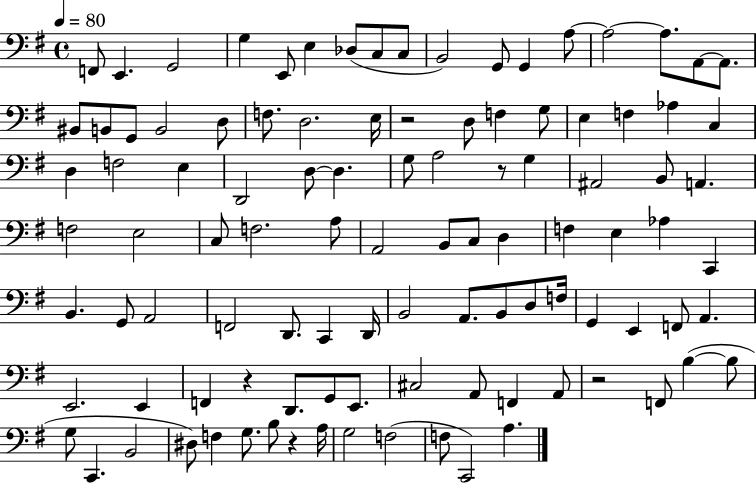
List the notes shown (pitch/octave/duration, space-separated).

F2/e E2/q. G2/h G3/q E2/e E3/q Db3/e C3/e C3/e B2/h G2/e G2/q A3/e A3/h A3/e. A2/e A2/e. B#2/e B2/e G2/e B2/h D3/e F3/e. D3/h. E3/s R/h D3/e F3/q G3/e E3/q F3/q Ab3/q C3/q D3/q F3/h E3/q D2/h D3/e D3/q. G3/e A3/h R/e G3/q A#2/h B2/e A2/q. F3/h E3/h C3/e F3/h. A3/e A2/h B2/e C3/e D3/q F3/q E3/q Ab3/q C2/q B2/q. G2/e A2/h F2/h D2/e. C2/q D2/s B2/h A2/e. B2/e D3/e F3/s G2/q E2/q F2/e A2/q. E2/h. E2/q F2/q R/q D2/e. G2/e E2/e. C#3/h A2/e F2/q A2/e R/h F2/e B3/q B3/e G3/e C2/q. B2/h D#3/e F3/q G3/e. B3/e R/q A3/s G3/h F3/h F3/e C2/h A3/q.